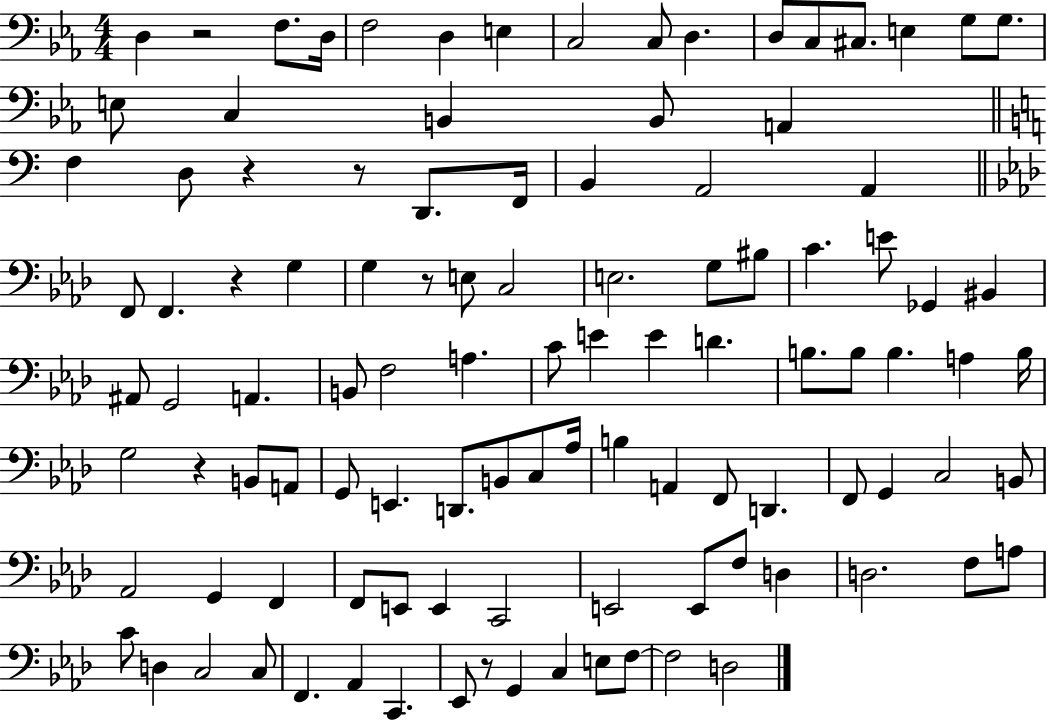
{
  \clef bass
  \numericTimeSignature
  \time 4/4
  \key ees \major
  d4 r2 f8. d16 | f2 d4 e4 | c2 c8 d4. | d8 c8 cis8. e4 g8 g8. | \break e8 c4 b,4 b,8 a,4 | \bar "||" \break \key c \major f4 d8 r4 r8 d,8. f,16 | b,4 a,2 a,4 | \bar "||" \break \key aes \major f,8 f,4. r4 g4 | g4 r8 e8 c2 | e2. g8 bis8 | c'4. e'8 ges,4 bis,4 | \break ais,8 g,2 a,4. | b,8 f2 a4. | c'8 e'4 e'4 d'4. | b8. b8 b4. a4 b16 | \break g2 r4 b,8 a,8 | g,8 e,4. d,8. b,8 c8 aes16 | b4 a,4 f,8 d,4. | f,8 g,4 c2 b,8 | \break aes,2 g,4 f,4 | f,8 e,8 e,4 c,2 | e,2 e,8 f8 d4 | d2. f8 a8 | \break c'8 d4 c2 c8 | f,4. aes,4 c,4. | ees,8 r8 g,4 c4 e8 f8~ | f2 d2 | \break \bar "|."
}